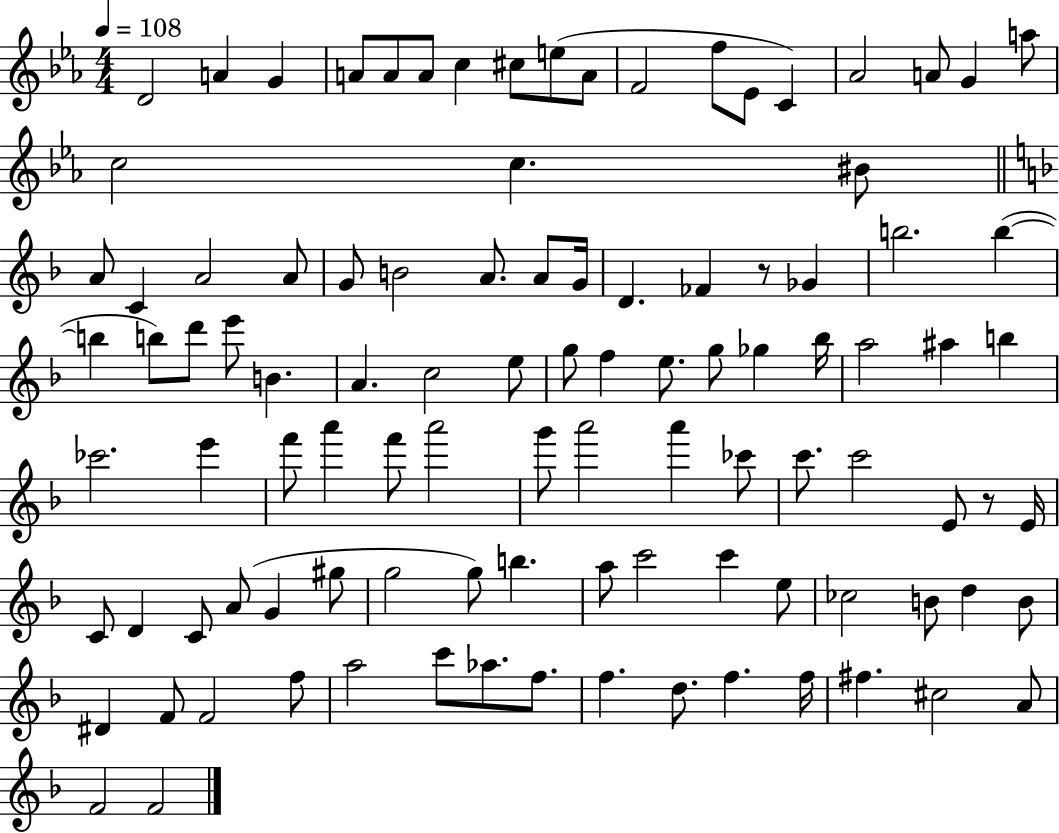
X:1
T:
M:4/4
L:1/8
Q:1/4=108
K:Eb
D4 =A2 G2 | =A =A =A c2 ^c (=e =A | F4 f E C2) | A4 =A G2 =a |
c4 c3 ^B ||
K:F
A C2 A4 A | G =B4 A3/2 A G/2 | D3 _F2 z _G2 | =b6 (=b2- |
=b2 =b) d' e' =B3 | A3 c4 e | g f2 e3/2 g _g2 b/2 | a4 ^a2 =b2 |
_c'6 e'2 | f' a'2 f' a'4 | g' a'4 a'2 _c' | c'3/2 c'4 E z E/2 |
C D2 C (A G2 ^g | g4 g) =b3 | a c'4 c'2 e | _c4 =B d2 =B |
^D2 F F4 f | a4 c' _a3/2 f3/2 | f3 d3/2 f3 f/2 | ^f3 ^c4 A |
F4 F4 |]